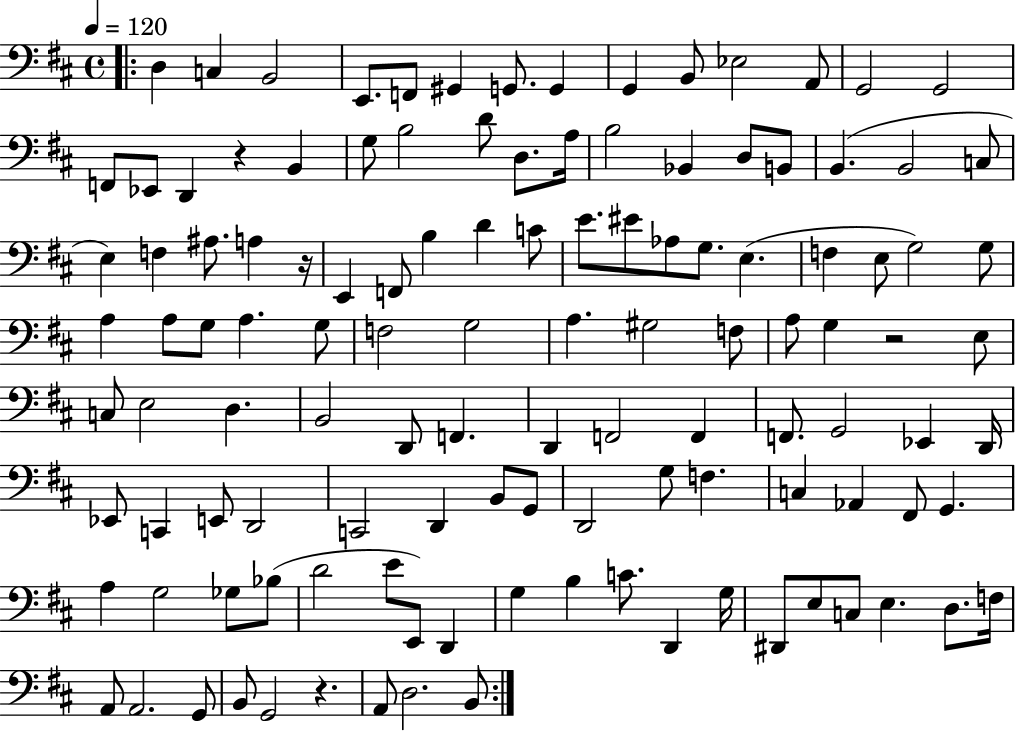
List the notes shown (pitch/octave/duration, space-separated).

D3/q C3/q B2/h E2/e. F2/e G#2/q G2/e. G2/q G2/q B2/e Eb3/h A2/e G2/h G2/h F2/e Eb2/e D2/q R/q B2/q G3/e B3/h D4/e D3/e. A3/s B3/h Bb2/q D3/e B2/e B2/q. B2/h C3/e E3/q F3/q A#3/e. A3/q R/s E2/q F2/e B3/q D4/q C4/e E4/e. E#4/e Ab3/e G3/e. E3/q. F3/q E3/e G3/h G3/e A3/q A3/e G3/e A3/q. G3/e F3/h G3/h A3/q. G#3/h F3/e A3/e G3/q R/h E3/e C3/e E3/h D3/q. B2/h D2/e F2/q. D2/q F2/h F2/q F2/e. G2/h Eb2/q D2/s Eb2/e C2/q E2/e D2/h C2/h D2/q B2/e G2/e D2/h G3/e F3/q. C3/q Ab2/q F#2/e G2/q. A3/q G3/h Gb3/e Bb3/e D4/h E4/e E2/e D2/q G3/q B3/q C4/e. D2/q G3/s D#2/e E3/e C3/e E3/q. D3/e. F3/s A2/e A2/h. G2/e B2/e G2/h R/q. A2/e D3/h. B2/e